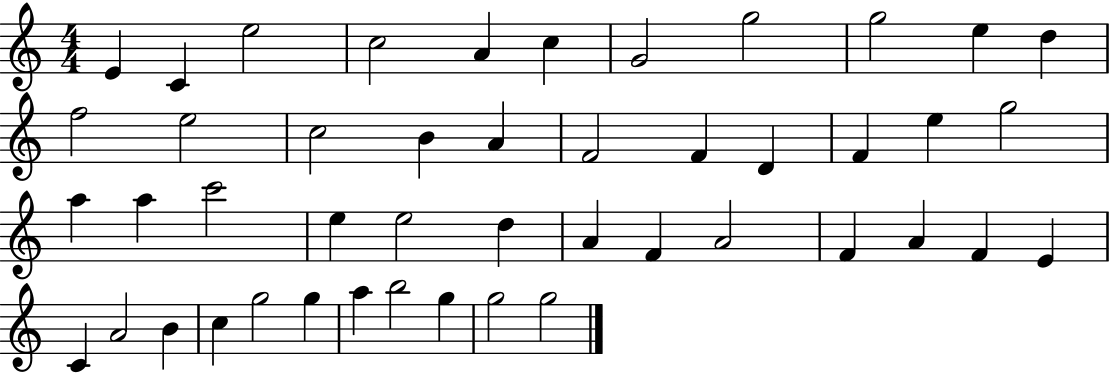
{
  \clef treble
  \numericTimeSignature
  \time 4/4
  \key c \major
  e'4 c'4 e''2 | c''2 a'4 c''4 | g'2 g''2 | g''2 e''4 d''4 | \break f''2 e''2 | c''2 b'4 a'4 | f'2 f'4 d'4 | f'4 e''4 g''2 | \break a''4 a''4 c'''2 | e''4 e''2 d''4 | a'4 f'4 a'2 | f'4 a'4 f'4 e'4 | \break c'4 a'2 b'4 | c''4 g''2 g''4 | a''4 b''2 g''4 | g''2 g''2 | \break \bar "|."
}